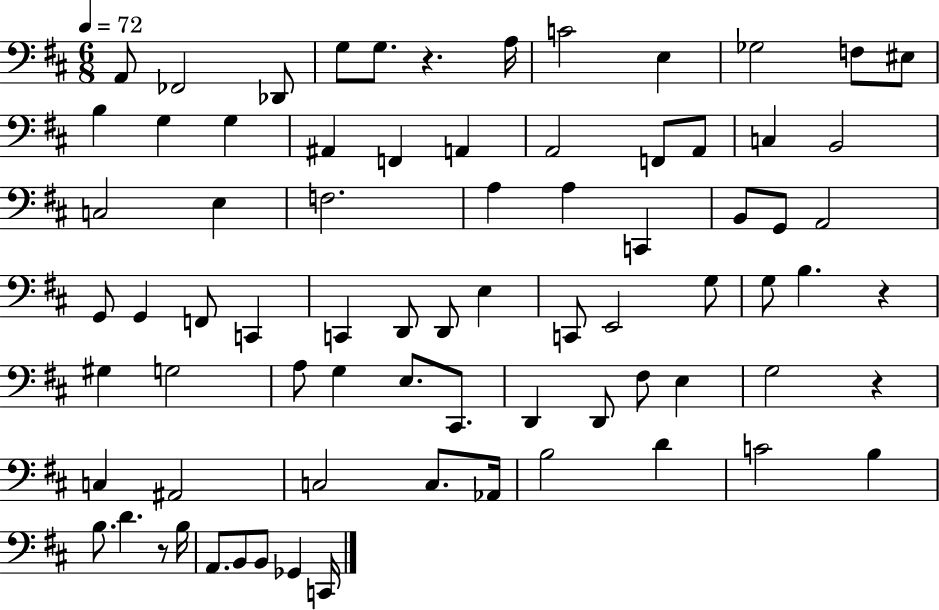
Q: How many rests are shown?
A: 4